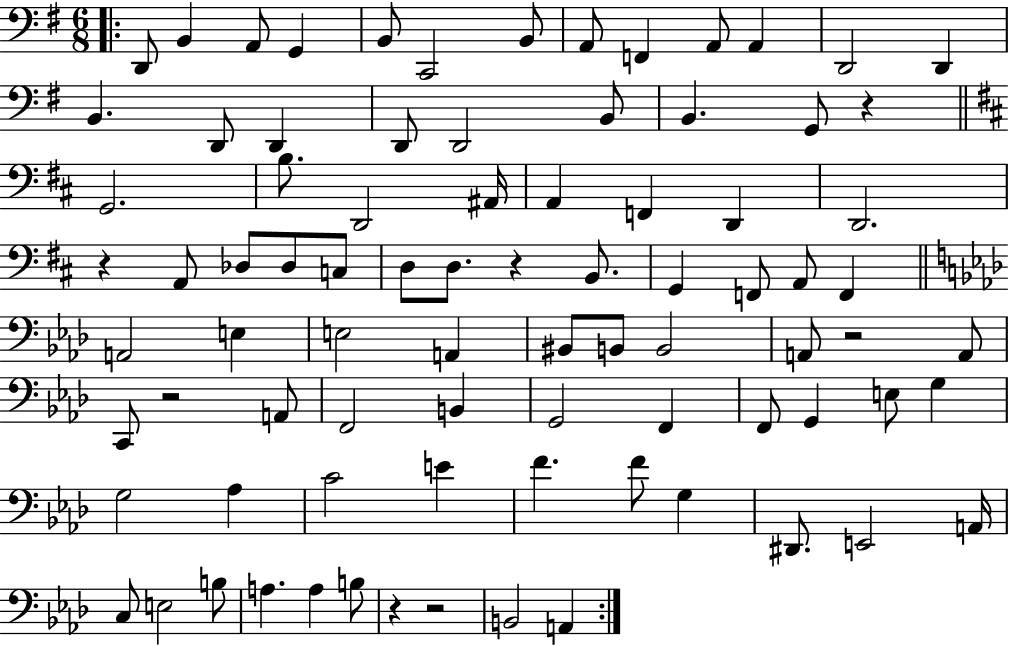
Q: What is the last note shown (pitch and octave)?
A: A2